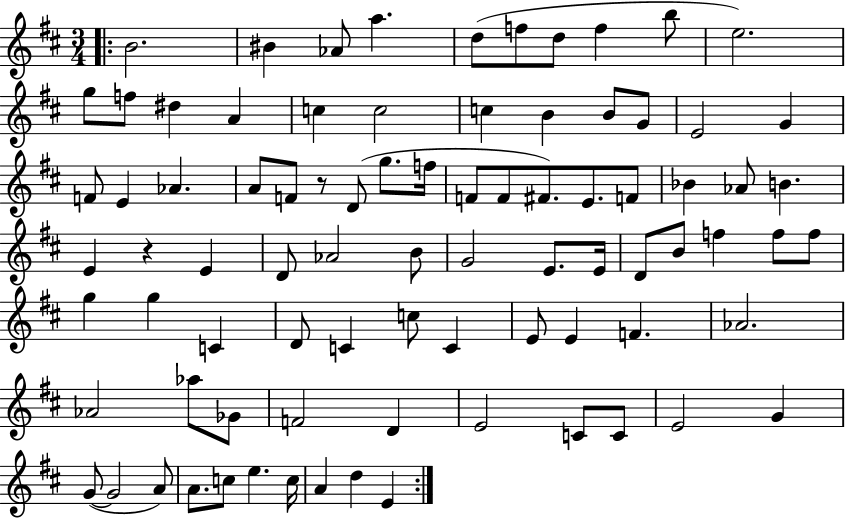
B4/h. B#4/q Ab4/e A5/q. D5/e F5/e D5/e F5/q B5/e E5/h. G5/e F5/e D#5/q A4/q C5/q C5/h C5/q B4/q B4/e G4/e E4/h G4/q F4/e E4/q Ab4/q. A4/e F4/e R/e D4/e G5/e. F5/s F4/e F4/e F#4/e. E4/e. F4/e Bb4/q Ab4/e B4/q. E4/q R/q E4/q D4/e Ab4/h B4/e G4/h E4/e. E4/s D4/e B4/e F5/q F5/e F5/e G5/q G5/q C4/q D4/e C4/q C5/e C4/q E4/e E4/q F4/q. Ab4/h. Ab4/h Ab5/e Gb4/e F4/h D4/q E4/h C4/e C4/e E4/h G4/q G4/e G4/h A4/e A4/e. C5/e E5/q. C5/s A4/q D5/q E4/q